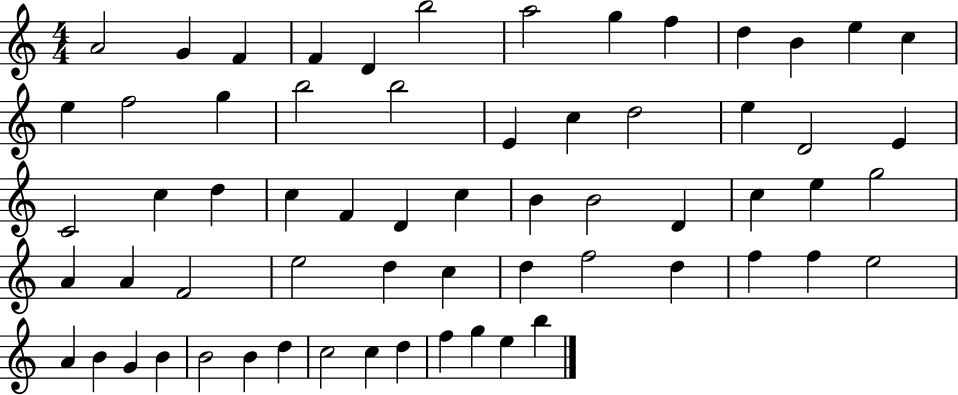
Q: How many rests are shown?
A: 0